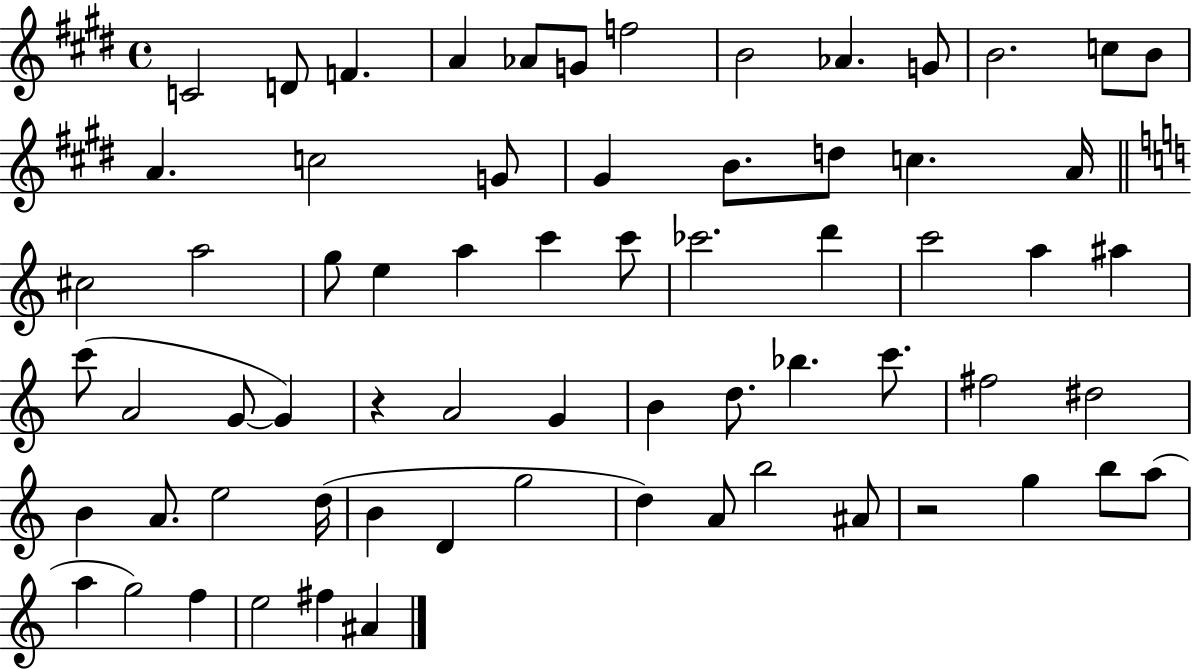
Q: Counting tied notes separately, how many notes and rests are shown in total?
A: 67